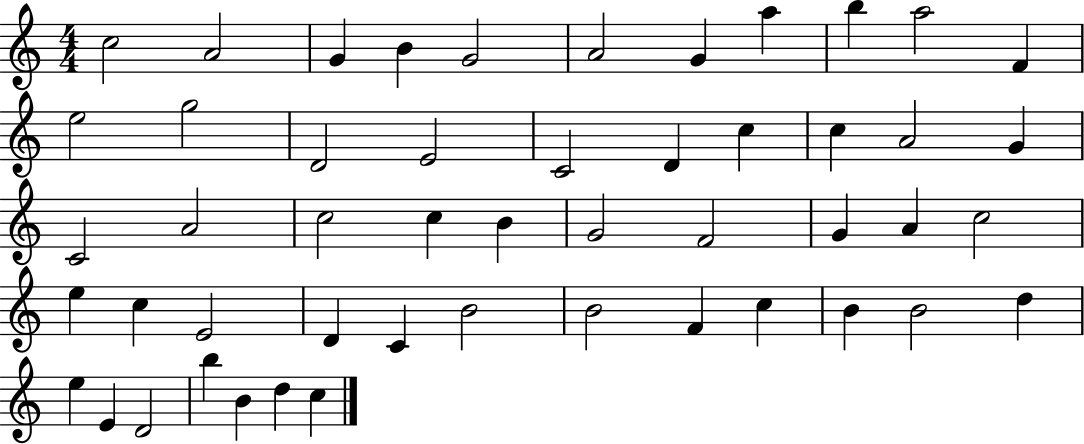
{
  \clef treble
  \numericTimeSignature
  \time 4/4
  \key c \major
  c''2 a'2 | g'4 b'4 g'2 | a'2 g'4 a''4 | b''4 a''2 f'4 | \break e''2 g''2 | d'2 e'2 | c'2 d'4 c''4 | c''4 a'2 g'4 | \break c'2 a'2 | c''2 c''4 b'4 | g'2 f'2 | g'4 a'4 c''2 | \break e''4 c''4 e'2 | d'4 c'4 b'2 | b'2 f'4 c''4 | b'4 b'2 d''4 | \break e''4 e'4 d'2 | b''4 b'4 d''4 c''4 | \bar "|."
}